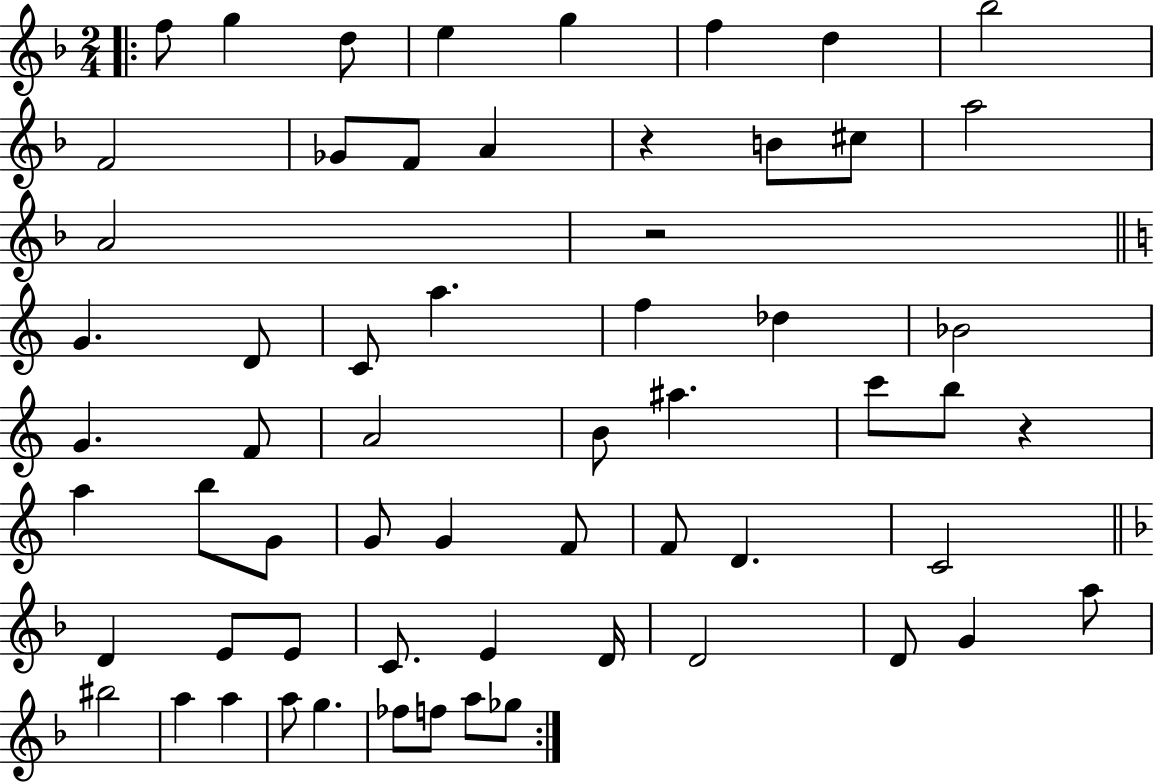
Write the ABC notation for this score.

X:1
T:
M:2/4
L:1/8
K:F
|: f g2 d | e2 g2 | f2 d2 | b4 |
F4 | _G F A2 | z2 =B ^c | a4 |
A4 | z4 ||
K:C
G3 D | C a3 | f2 _d2 | _B4 |
G3 F | A4 | B ^a3 | c' b z2 |
a2 b G | G G2 F | F D3 | C4 ||
K:Dm
D2 E E | C3/2 E2 D/2 | D4 | D G2 a |
^b4 | a2 a2 | a g3 | _f =f a _g :|